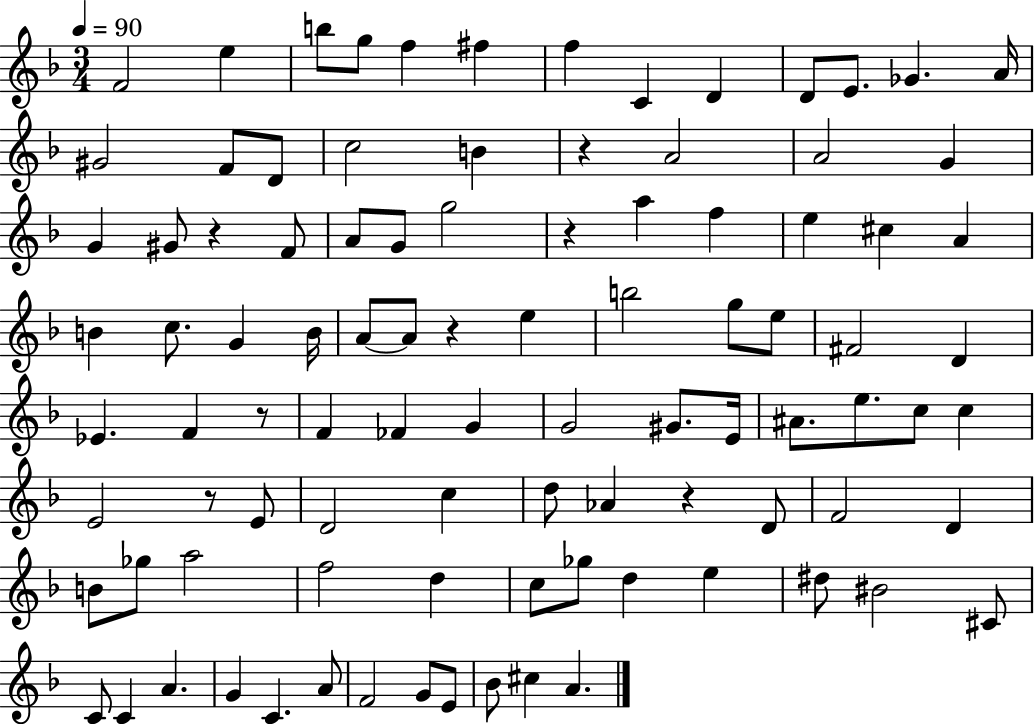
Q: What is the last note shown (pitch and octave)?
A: A4